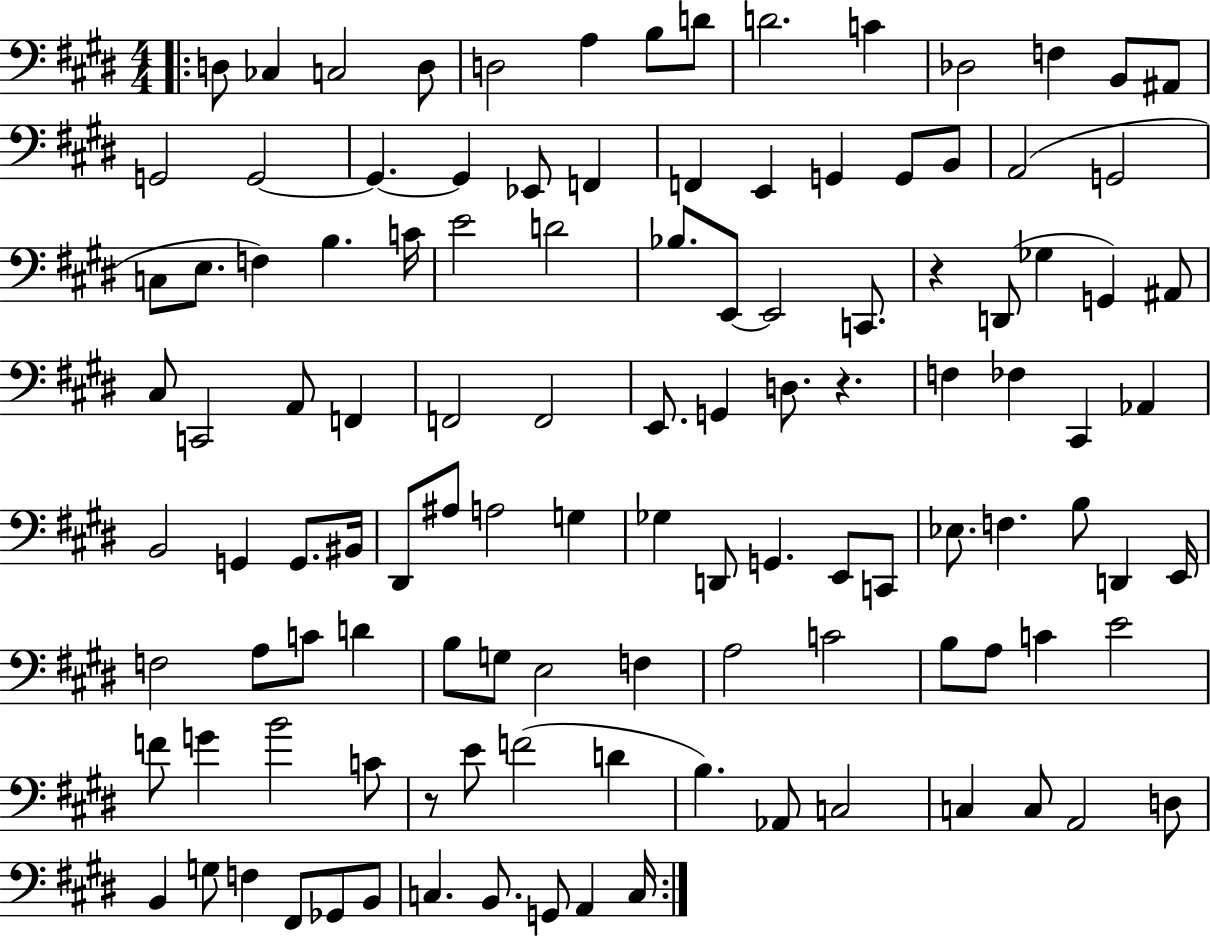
{
  \clef bass
  \numericTimeSignature
  \time 4/4
  \key e \major
  \repeat volta 2 { \bar ".|:" d8 ces4 c2 d8 | d2 a4 b8 d'8 | d'2. c'4 | des2 f4 b,8 ais,8 | \break g,2 g,2~ | g,4.~ g,4 ees,8 f,4 | f,4 e,4 g,4 g,8 b,8 | a,2( g,2 | \break c8 e8. f4) b4. c'16 | e'2 d'2 | bes8. e,8~ e,2 c,8. | r4 d,8( ges4 g,4) ais,8 | \break cis8 c,2 a,8 f,4 | f,2 f,2 | e,8. g,4 d8. r4. | f4 fes4 cis,4 aes,4 | \break b,2 g,4 g,8. bis,16 | dis,8 ais8 a2 g4 | ges4 d,8 g,4. e,8 c,8 | ees8. f4. b8 d,4 e,16 | \break f2 a8 c'8 d'4 | b8 g8 e2 f4 | a2 c'2 | b8 a8 c'4 e'2 | \break f'8 g'4 b'2 c'8 | r8 e'8 f'2( d'4 | b4.) aes,8 c2 | c4 c8 a,2 d8 | \break b,4 g8 f4 fis,8 ges,8 b,8 | c4. b,8. g,8 a,4 c16 | }
}